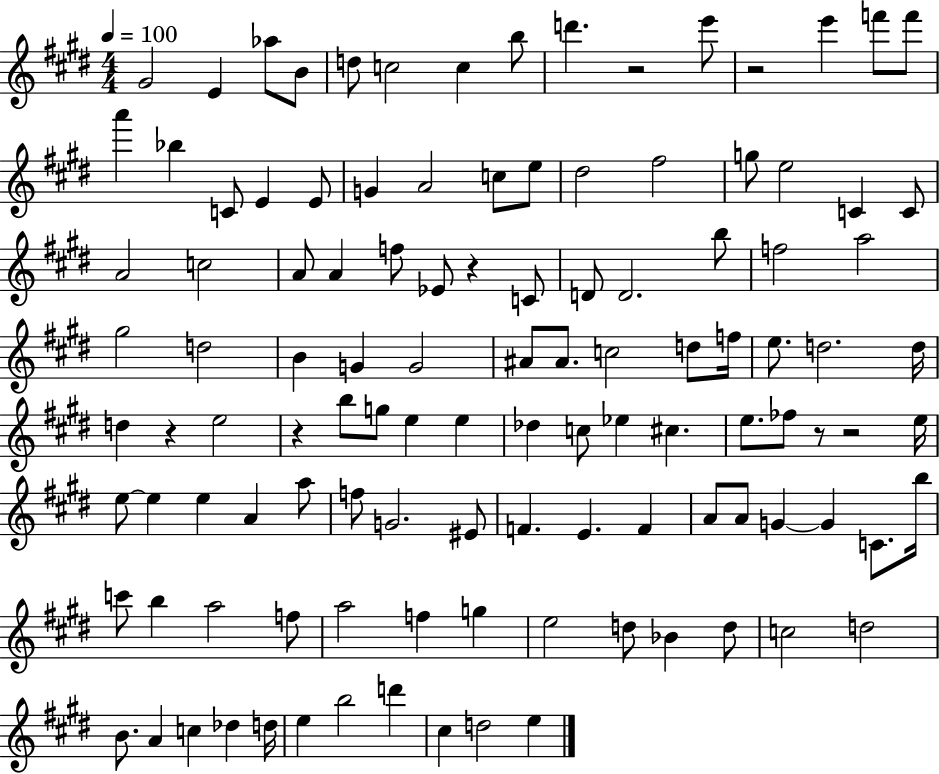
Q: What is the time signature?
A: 4/4